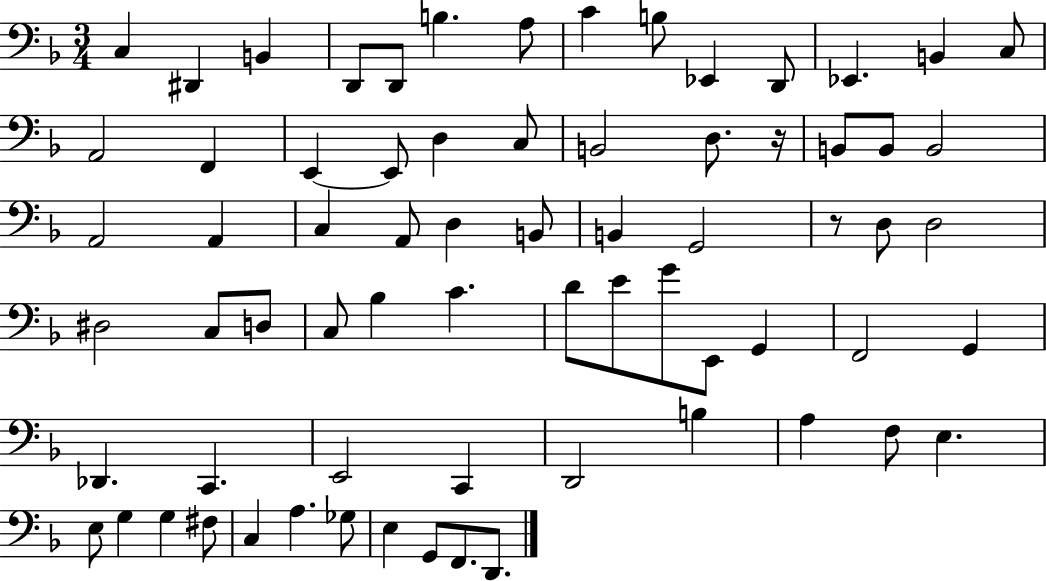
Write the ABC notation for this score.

X:1
T:
M:3/4
L:1/8
K:F clef=bass
C,2 ^D,,2 =B,,2 | D,, D,, =B,3 A, | C2 =B, _E,,2 D,, | _E,,3 =B,,2 C, |
A,,4 F,,2 | E,,2- E,, D,2 C, | =B,,4 D,3/2 z/2 | =B,, =B,, =B,,4 |
A,,4 A,,2 | C,2 A,, D,2 =B,, | =B,,2 G,,4 | z D, D,4 |
^D,4 C, =D, | C, B,2 C3 | D E G E,, G,,2 | F,,4 G,,2 |
_D,,3 C,,3 | E,,4 C,,2 | D,,4 =B,2 | A,2 F, E,3 |
E, G,2 G,2 ^F, | C,2 A,3 _G, | E,2 G,, F,,3/2 D,,3/2 |]